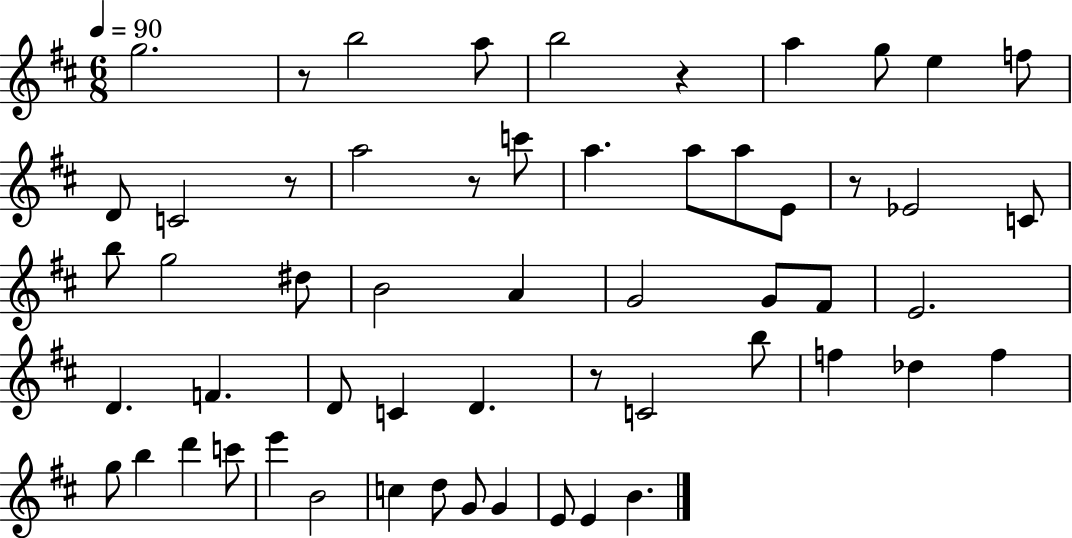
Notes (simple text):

G5/h. R/e B5/h A5/e B5/h R/q A5/q G5/e E5/q F5/e D4/e C4/h R/e A5/h R/e C6/e A5/q. A5/e A5/e E4/e R/e Eb4/h C4/e B5/e G5/h D#5/e B4/h A4/q G4/h G4/e F#4/e E4/h. D4/q. F4/q. D4/e C4/q D4/q. R/e C4/h B5/e F5/q Db5/q F5/q G5/e B5/q D6/q C6/e E6/q B4/h C5/q D5/e G4/e G4/q E4/e E4/q B4/q.